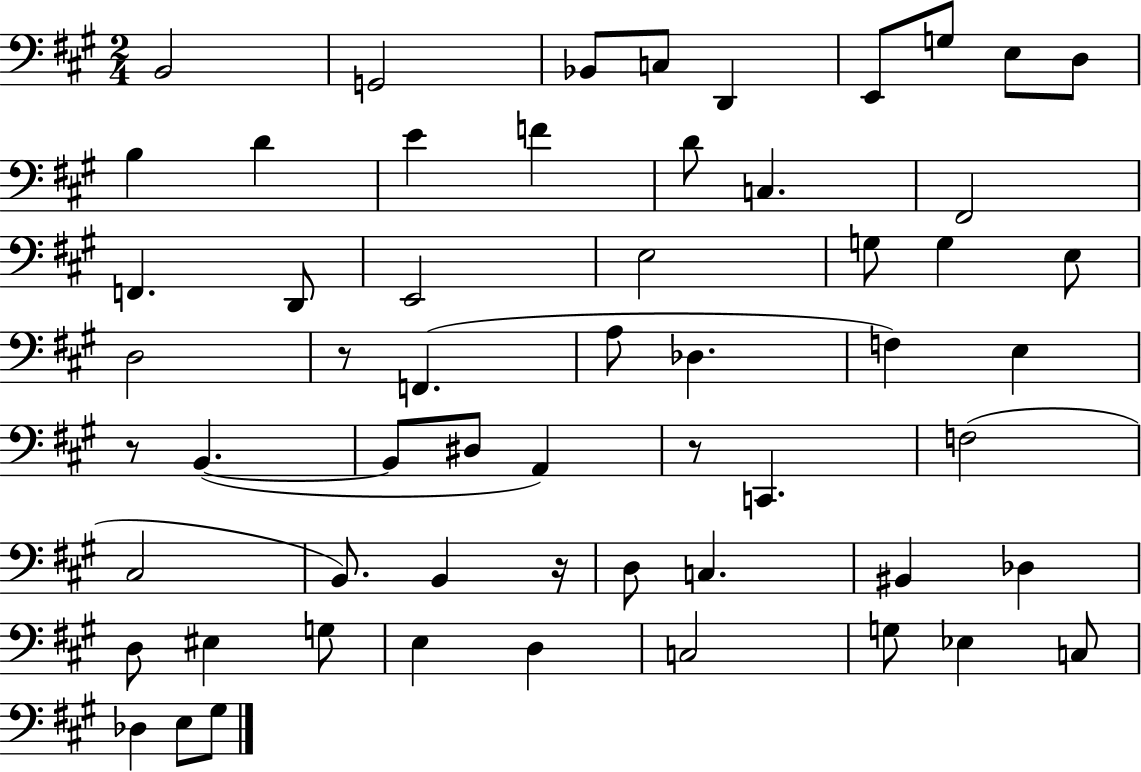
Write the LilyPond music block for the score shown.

{
  \clef bass
  \numericTimeSignature
  \time 2/4
  \key a \major
  b,2 | g,2 | bes,8 c8 d,4 | e,8 g8 e8 d8 | \break b4 d'4 | e'4 f'4 | d'8 c4. | fis,2 | \break f,4. d,8 | e,2 | e2 | g8 g4 e8 | \break d2 | r8 f,4.( | a8 des4. | f4) e4 | \break r8 b,4.~( | b,8 dis8 a,4) | r8 c,4. | f2( | \break cis2 | b,8.) b,4 r16 | d8 c4. | bis,4 des4 | \break d8 eis4 g8 | e4 d4 | c2 | g8 ees4 c8 | \break des4 e8 gis8 | \bar "|."
}